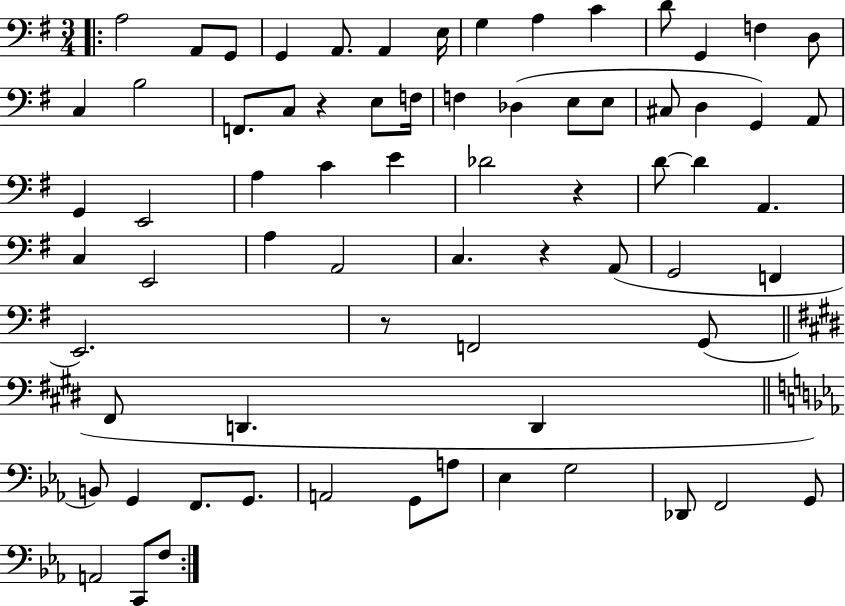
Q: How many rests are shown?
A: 4